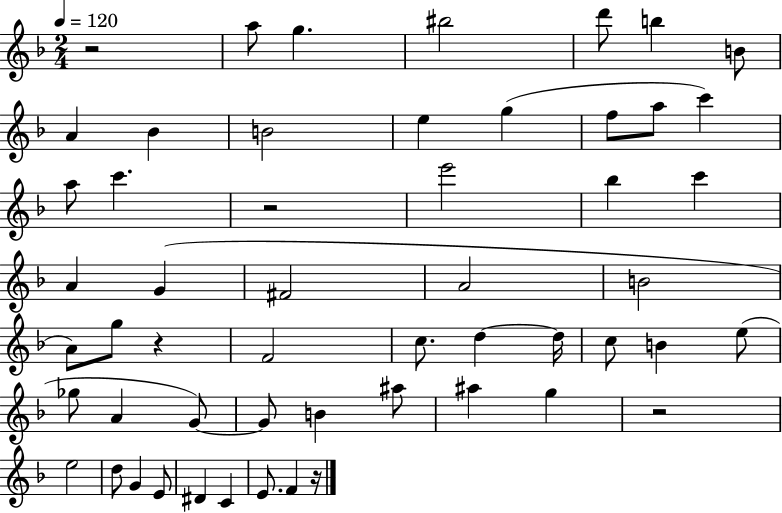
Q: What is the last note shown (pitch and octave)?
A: F4